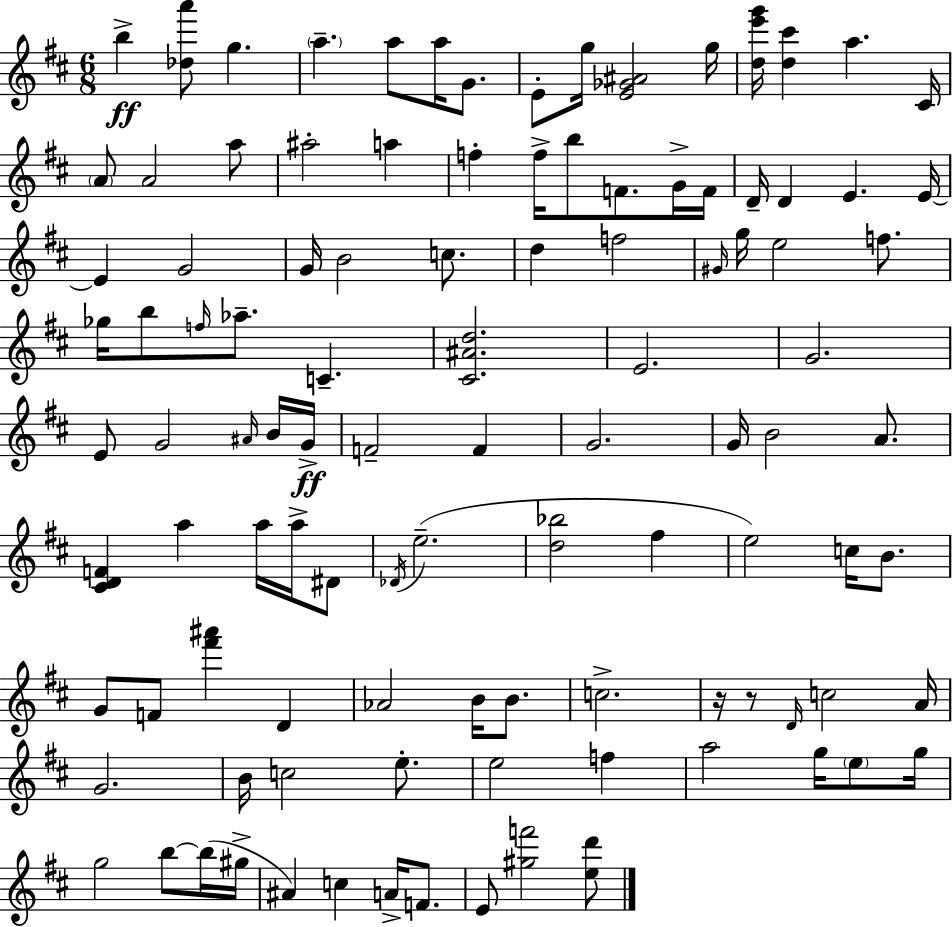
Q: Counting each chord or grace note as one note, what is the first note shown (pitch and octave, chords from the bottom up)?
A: B5